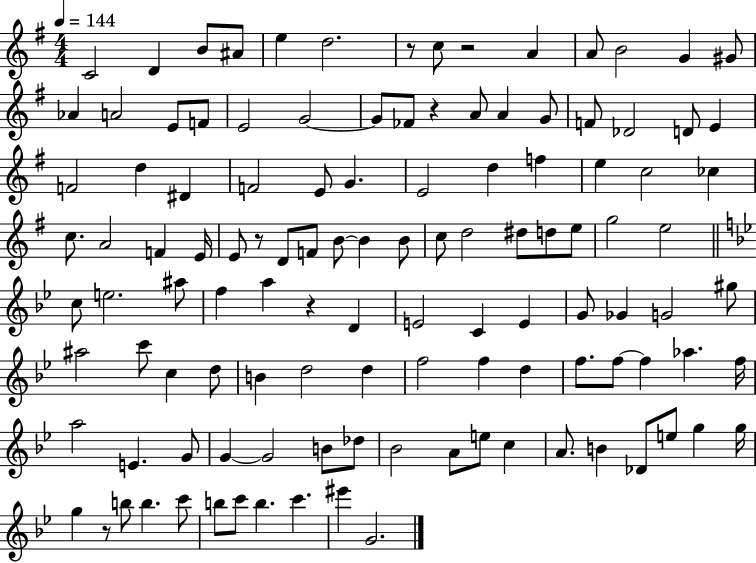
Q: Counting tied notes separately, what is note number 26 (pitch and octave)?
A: D4